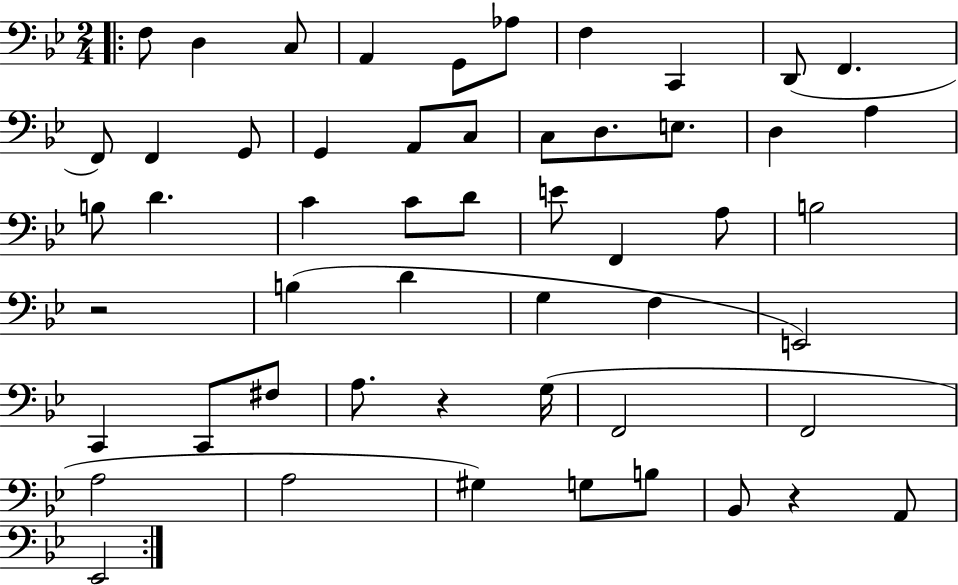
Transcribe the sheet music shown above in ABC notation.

X:1
T:
M:2/4
L:1/8
K:Bb clef=bass
|: F, D,2 C, | A,,2 G,, _A, | F,2 C,,2 | (D,, F,,3 |
F,,) F,,2 G,, | G,,2 A,, C, | C, D,3/2 =E,3/2 | D,2 A,2 |
=B, D3 | C2 C D | =E F,,2 A, | =B,4 |
z4 | (=B,2 D2 | G,2 F,2 | =E,,4) |
C,,2 C,, ^F, | A,3/2 z2 (G,/2 | F,,4 | F,,4 |
A,4 | A,4 | ^G,2) =G, =B, | B,, z2 A,, |
E,,4 :|